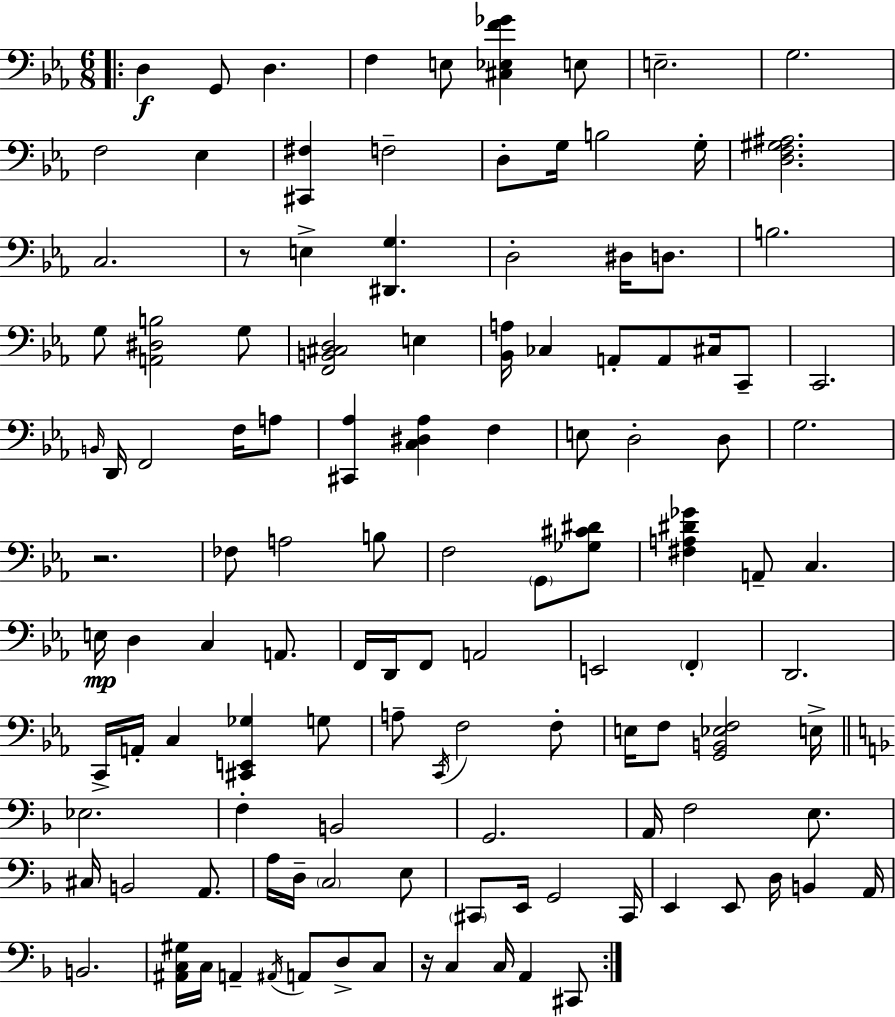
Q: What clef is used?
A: bass